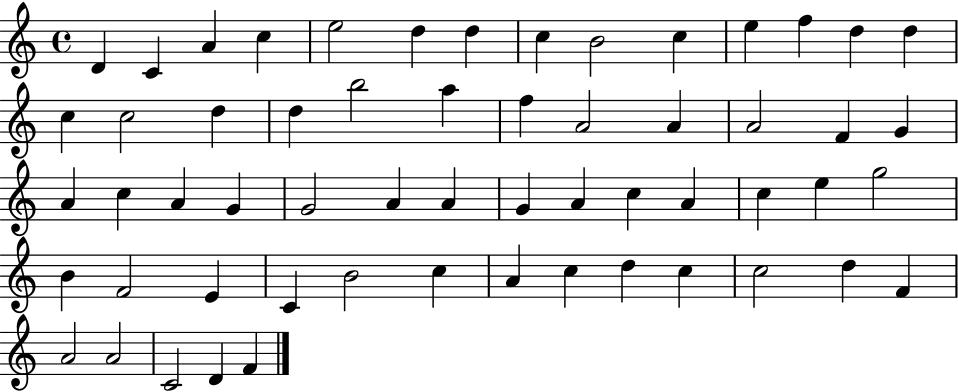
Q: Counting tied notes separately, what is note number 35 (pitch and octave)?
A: A4